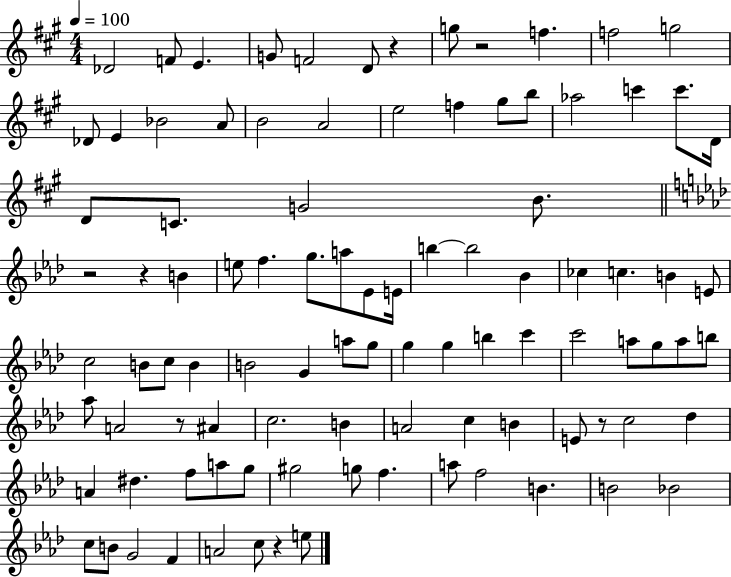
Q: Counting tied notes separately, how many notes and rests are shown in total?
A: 97